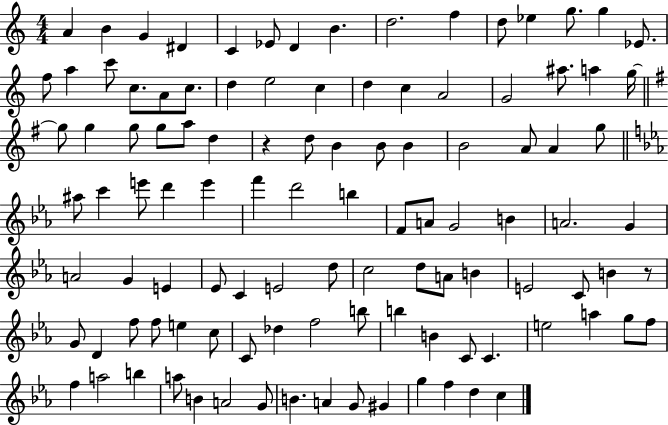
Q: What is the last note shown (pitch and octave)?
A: C5